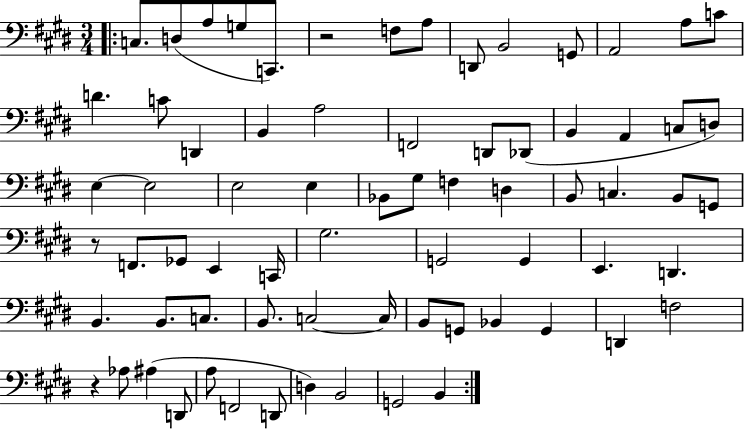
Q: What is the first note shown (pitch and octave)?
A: C3